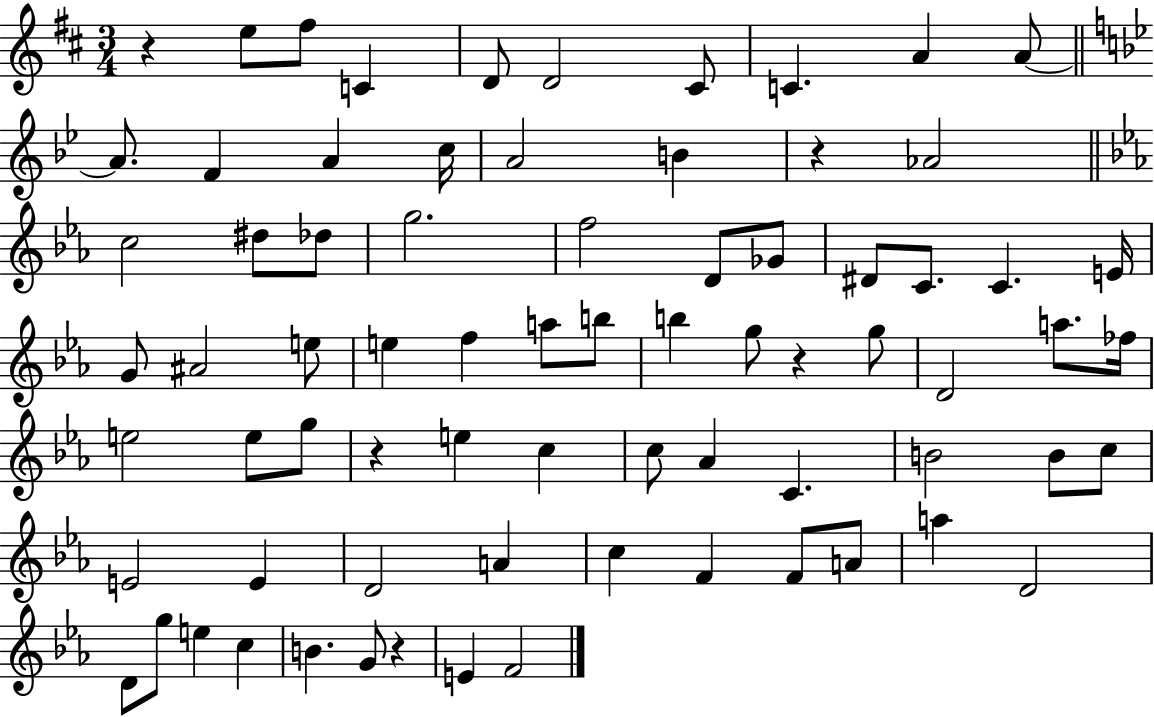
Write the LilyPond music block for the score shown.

{
  \clef treble
  \numericTimeSignature
  \time 3/4
  \key d \major
  r4 e''8 fis''8 c'4 | d'8 d'2 cis'8 | c'4. a'4 a'8~ | \bar "||" \break \key bes \major a'8. f'4 a'4 c''16 | a'2 b'4 | r4 aes'2 | \bar "||" \break \key ees \major c''2 dis''8 des''8 | g''2. | f''2 d'8 ges'8 | dis'8 c'8. c'4. e'16 | \break g'8 ais'2 e''8 | e''4 f''4 a''8 b''8 | b''4 g''8 r4 g''8 | d'2 a''8. fes''16 | \break e''2 e''8 g''8 | r4 e''4 c''4 | c''8 aes'4 c'4. | b'2 b'8 c''8 | \break e'2 e'4 | d'2 a'4 | c''4 f'4 f'8 a'8 | a''4 d'2 | \break d'8 g''8 e''4 c''4 | b'4. g'8 r4 | e'4 f'2 | \bar "|."
}